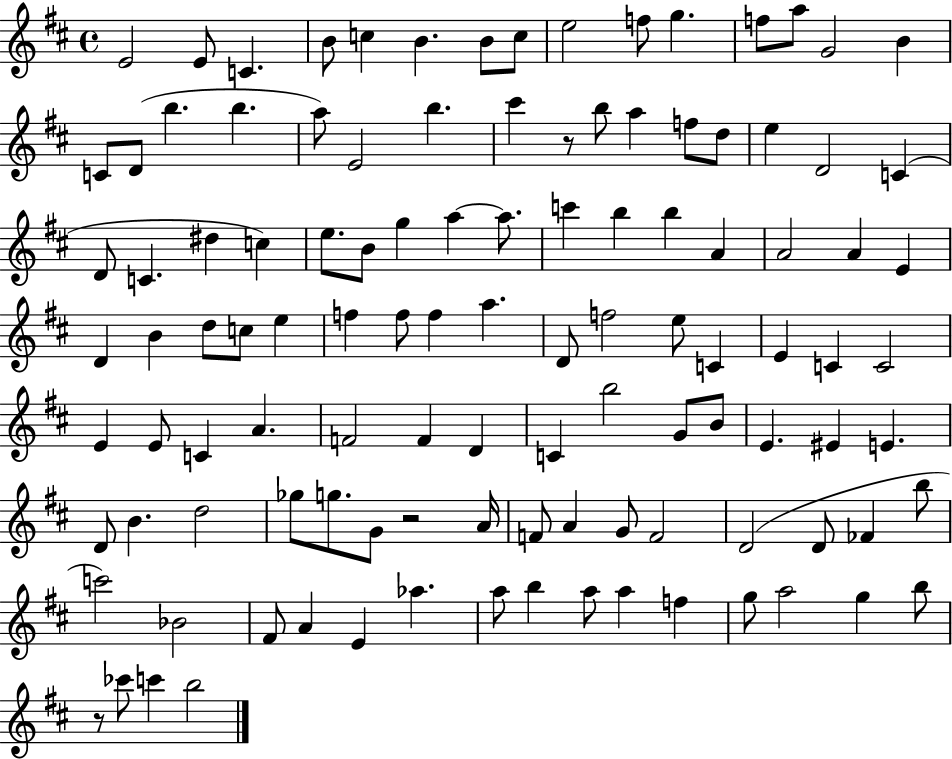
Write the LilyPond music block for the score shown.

{
  \clef treble
  \time 4/4
  \defaultTimeSignature
  \key d \major
  e'2 e'8 c'4. | b'8 c''4 b'4. b'8 c''8 | e''2 f''8 g''4. | f''8 a''8 g'2 b'4 | \break c'8 d'8( b''4. b''4. | a''8) e'2 b''4. | cis'''4 r8 b''8 a''4 f''8 d''8 | e''4 d'2 c'4( | \break d'8 c'4. dis''4 c''4) | e''8. b'8 g''4 a''4~ a''8. | c'''4 b''4 b''4 a'4 | a'2 a'4 e'4 | \break d'4 b'4 d''8 c''8 e''4 | f''4 f''8 f''4 a''4. | d'8 f''2 e''8 c'4 | e'4 c'4 c'2 | \break e'4 e'8 c'4 a'4. | f'2 f'4 d'4 | c'4 b''2 g'8 b'8 | e'4. eis'4 e'4. | \break d'8 b'4. d''2 | ges''8 g''8. g'8 r2 a'16 | f'8 a'4 g'8 f'2 | d'2( d'8 fes'4 b''8 | \break c'''2) bes'2 | fis'8 a'4 e'4 aes''4. | a''8 b''4 a''8 a''4 f''4 | g''8 a''2 g''4 b''8 | \break r8 ces'''8 c'''4 b''2 | \bar "|."
}